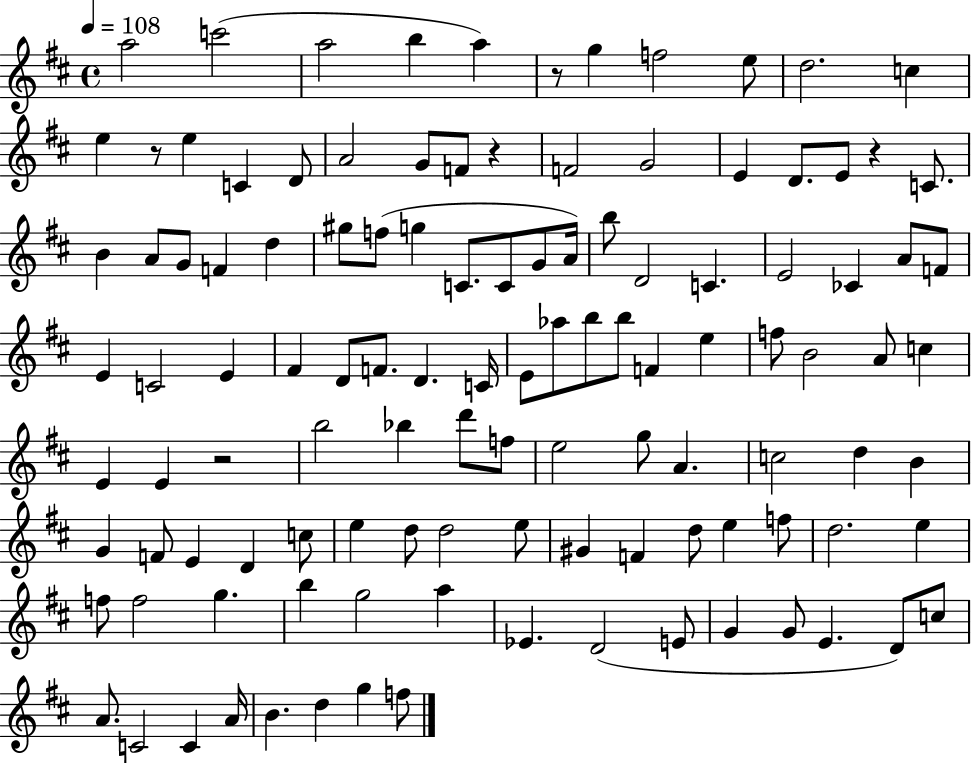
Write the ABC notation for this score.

X:1
T:
M:C
L:1/8
Q:1/4=108
K:D
a4 (=c'4 | a4 b2 a2) | z g2 =f4 e | d6 =c2 |
e2 z e2 =C2 D | A4 G =F z2 | =F4 G4 | E2 D3/2 E z2 =C3/2 |
B2 A G =F2 d2 | ^g (=f =g2 =C3/2 =C =G A/2) | b D4 =C3 | E4 _C2 A =F |
E2 =C4 E2 | F2 D =F3/2 D3 =C/2 | E _a b b =F2 e2 | =f B4 A =c2 |
E2 E2 z4 | b4 _b2 d' =f | e4 g A3 | =c4 d2 B2 |
G2 =F E2 D2 =c | e2 d d4 e | ^G2 =F2 d e2 =f | d6 e2 |
=f =f4 g3 | b2 g4 a2 | _E3 (D4 =E | G2 G E3 D) =c |
A3/2 =C4 =C2 A/2 | B3 d2 g2 =f |]